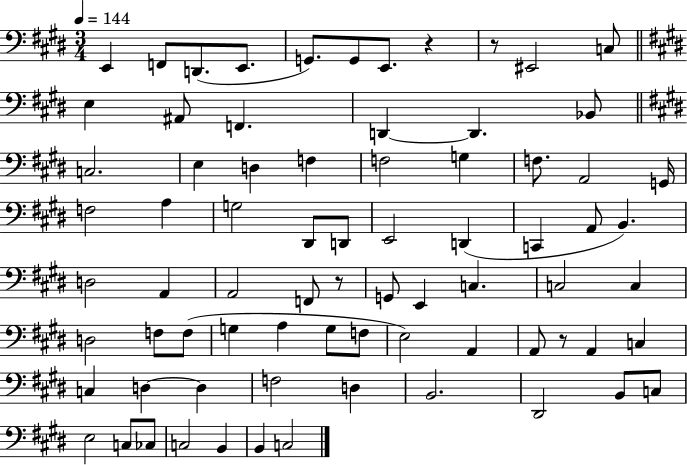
{
  \clef bass
  \numericTimeSignature
  \time 3/4
  \key e \major
  \tempo 4 = 144
  e,4 f,8 d,8.( e,8. | g,8.) g,8 e,8. r4 | r8 eis,2 c8 | \bar "||" \break \key e \major e4 ais,8 f,4. | d,4~ d,4. bes,8 | \bar "||" \break \key e \major c2. | e4 d4 f4 | f2 g4 | f8. a,2 g,16 | \break f2 a4 | g2 dis,8 d,8 | e,2 d,4( | c,4 a,8 b,4.) | \break d2 a,4 | a,2 f,8 r8 | g,8 e,4 c4. | c2 c4 | \break d2 f8 f8( | g4 a4 g8 f8 | e2) a,4 | a,8 r8 a,4 c4 | \break c4 d4~ d4 | f2 d4 | b,2. | dis,2 b,8 c8 | \break e2 c8 ces8 | c2 b,4 | b,4 c2 | \bar "|."
}